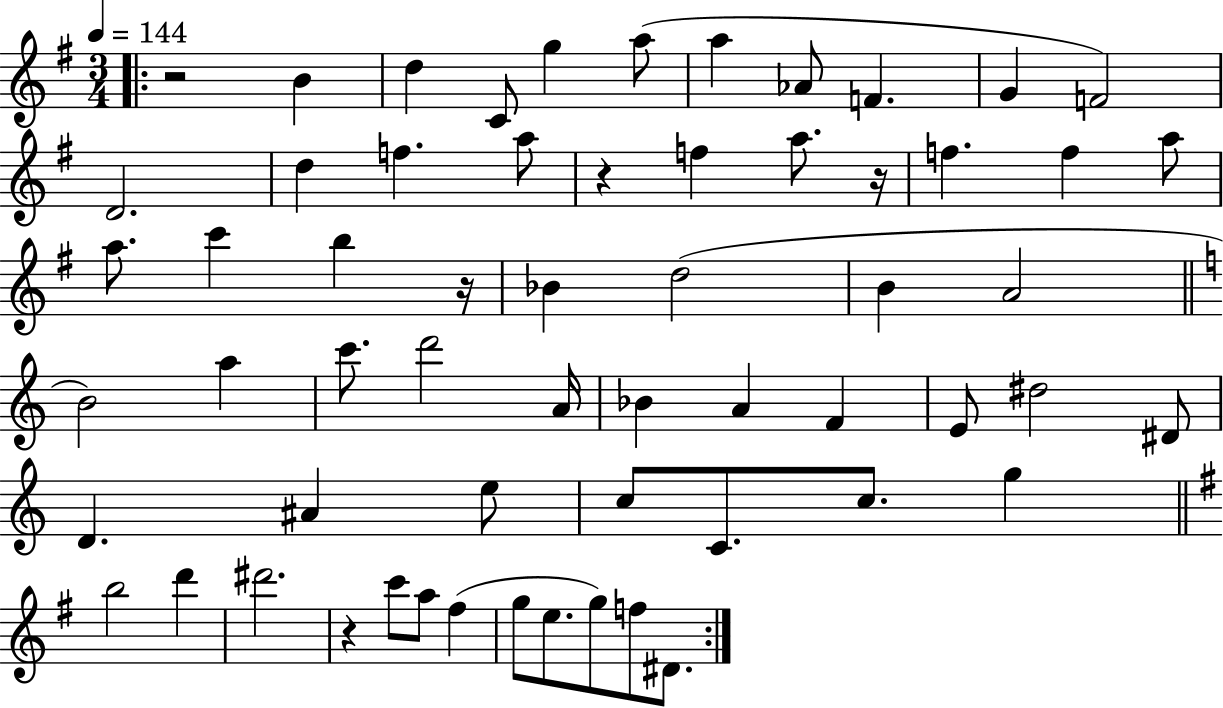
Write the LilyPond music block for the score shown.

{
  \clef treble
  \numericTimeSignature
  \time 3/4
  \key g \major
  \tempo 4 = 144
  \repeat volta 2 { \bar ".|:" r2 b'4 | d''4 c'8 g''4 a''8( | a''4 aes'8 f'4. | g'4 f'2) | \break d'2. | d''4 f''4. a''8 | r4 f''4 a''8. r16 | f''4. f''4 a''8 | \break a''8. c'''4 b''4 r16 | bes'4 d''2( | b'4 a'2 | \bar "||" \break \key c \major b'2) a''4 | c'''8. d'''2 a'16 | bes'4 a'4 f'4 | e'8 dis''2 dis'8 | \break d'4. ais'4 e''8 | c''8 c'8. c''8. g''4 | \bar "||" \break \key g \major b''2 d'''4 | dis'''2. | r4 c'''8 a''8 fis''4( | g''8 e''8. g''8) f''8 dis'8. | \break }
}